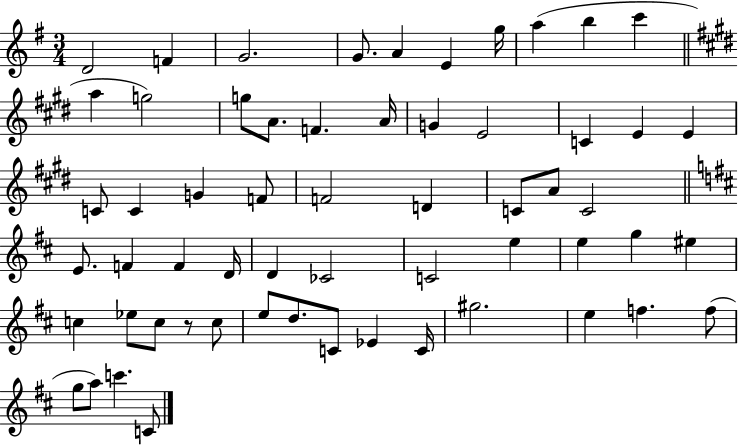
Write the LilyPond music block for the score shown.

{
  \clef treble
  \numericTimeSignature
  \time 3/4
  \key g \major
  d'2 f'4 | g'2. | g'8. a'4 e'4 g''16 | a''4( b''4 c'''4 | \break \bar "||" \break \key e \major a''4 g''2) | g''8 a'8. f'4. a'16 | g'4 e'2 | c'4 e'4 e'4 | \break c'8 c'4 g'4 f'8 | f'2 d'4 | c'8 a'8 c'2 | \bar "||" \break \key b \minor e'8. f'4 f'4 d'16 | d'4 ces'2 | c'2 e''4 | e''4 g''4 eis''4 | \break c''4 ees''8 c''8 r8 c''8 | e''8 d''8. c'8 ees'4 c'16 | gis''2. | e''4 f''4. f''8( | \break g''8 a''8) c'''4. c'8 | \bar "|."
}